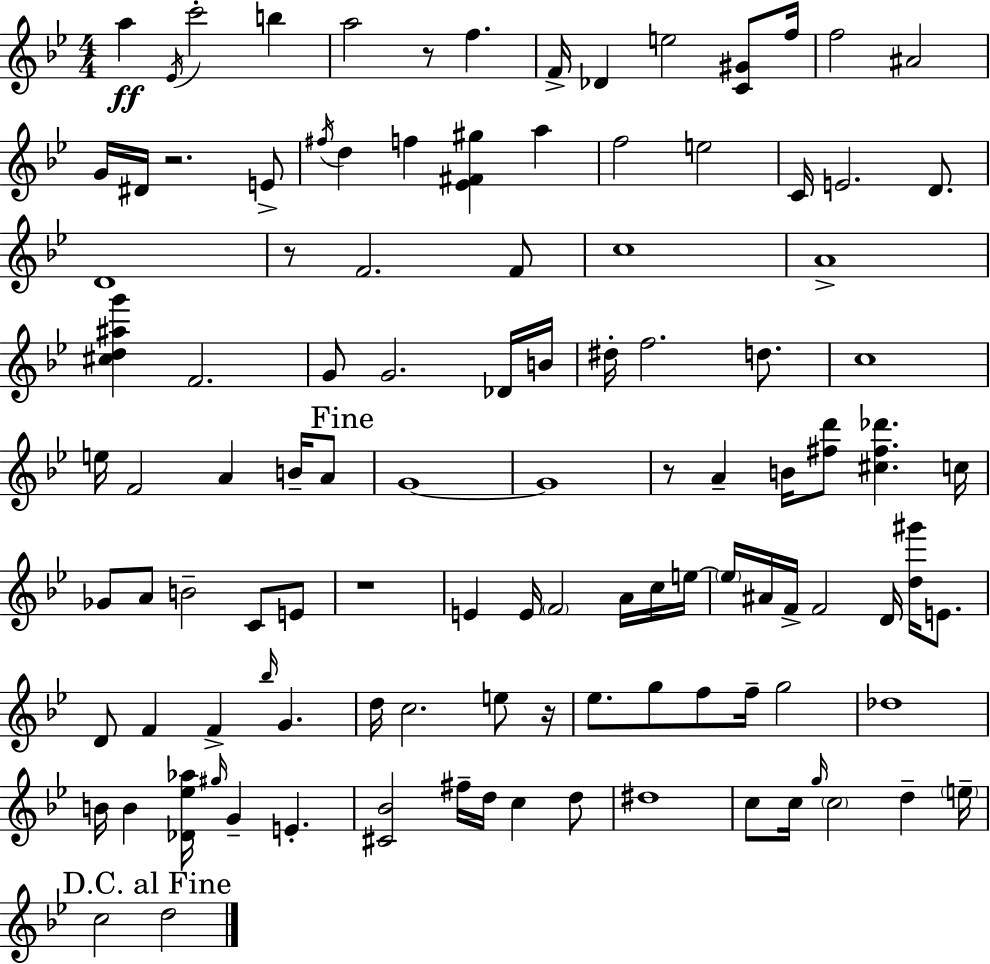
A5/q {Eb4/s} C6/h B5/q A5/h R/e F5/q. F4/s Db4/q E5/h [C4,G#4]/e F5/s F5/h A#4/h G4/s D#4/s R/h. E4/e {F#5/s} D5/q F5/q [Eb4,F#4,G#5]/q A5/q F5/h E5/h C4/s E4/h. D4/e. D4/w R/e F4/h. F4/e C5/w A4/w [C#5,D5,A#5,G6]/q F4/h. G4/e G4/h. Db4/s B4/s D#5/s F5/h. D5/e. C5/w E5/s F4/h A4/q B4/s A4/e G4/w G4/w R/e A4/q B4/s [F#5,D6]/e [C#5,F#5,Db6]/q. C5/s Gb4/e A4/e B4/h C4/e E4/e R/w E4/q E4/s F4/h A4/s C5/s E5/s E5/s A#4/s F4/s F4/h D4/s [D5,G#6]/s E4/e. D4/e F4/q F4/q {Bb5/s} G4/q. D5/s C5/h. E5/e R/s Eb5/e. G5/e F5/e F5/s G5/h Db5/w B4/s B4/q [Db4,Eb5,Ab5]/s {G#5/s} G4/q E4/q. [C#4,Bb4]/h F#5/s D5/s C5/q D5/e D#5/w C5/e C5/s {G5/s} C5/h D5/q E5/s C5/h D5/h